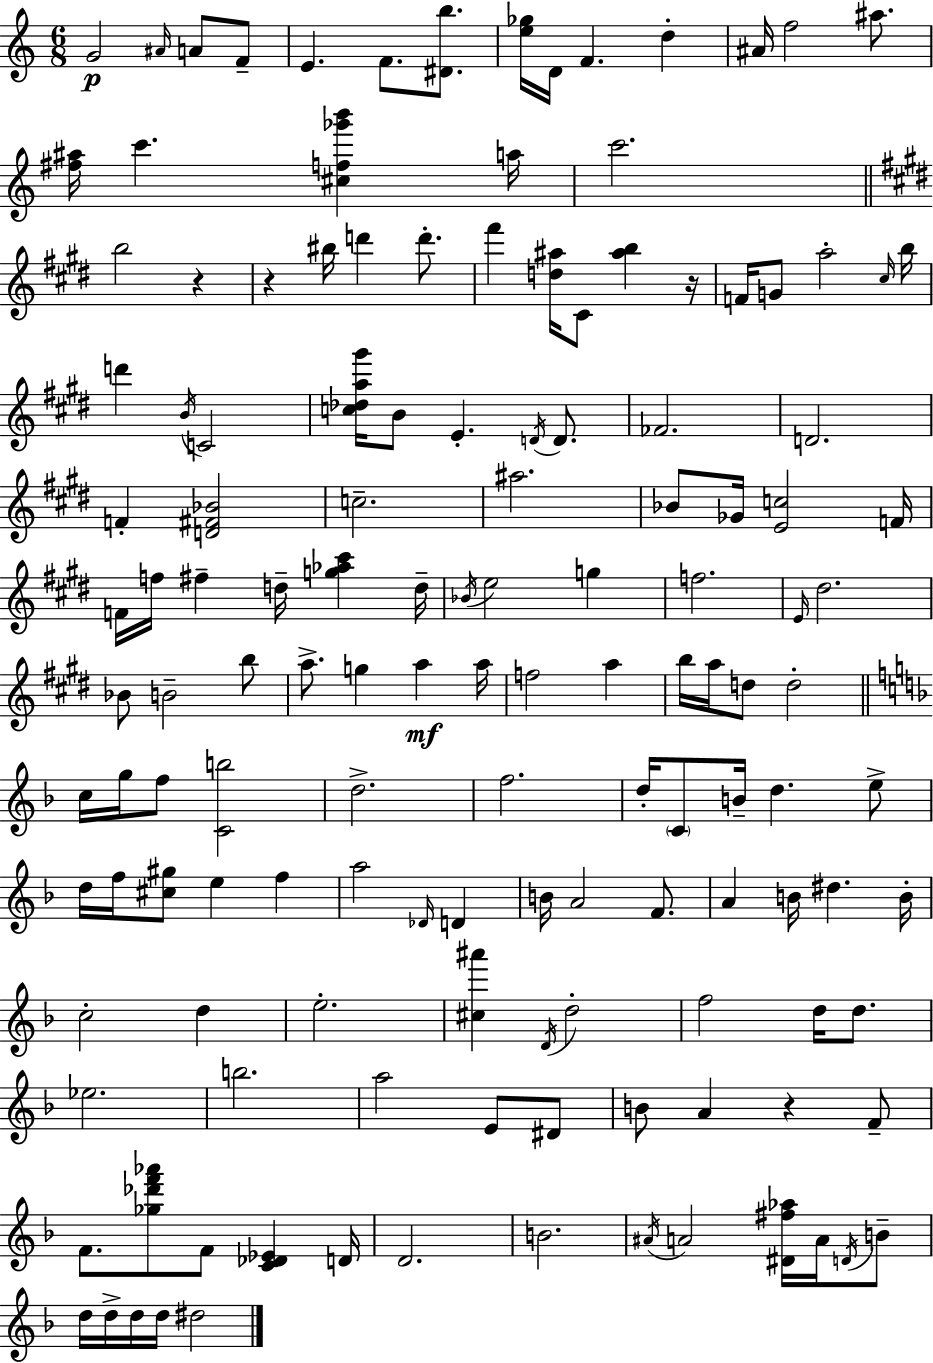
{
  \clef treble
  \numericTimeSignature
  \time 6/8
  \key a \minor
  g'2\p \grace { ais'16 } a'8 f'8-- | e'4. f'8. <dis' b''>8. | <e'' ges''>16 d'16 f'4. d''4-. | ais'16 f''2 ais''8. | \break <fis'' ais''>16 c'''4. <cis'' f'' ges''' b'''>4 a''16 | c'''2. | \bar "||" \break \key e \major b''2 r4 | r4 bis''16 d'''4 d'''8.-. | fis'''4 <d'' ais''>16 cis'8 <ais'' b''>4 r16 | f'16 g'8 a''2-. \grace { cis''16 } b''16 | \break d'''4 \acciaccatura { b'16 } c'2 | <c'' des'' a'' gis'''>16 b'8 e'4.-. \acciaccatura { d'16 } d'8. | fes'2. | d'2. | \break f'4-. <d' fis' bes'>2 | c''2.-- | ais''2. | bes'8 ges'16 <e' c''>2 f'16 | \break f'16 f''16 fis''4-- d''16-- <g'' aes'' cis'''>4 d''16-- | \acciaccatura { bes'16 } e''2 g''4 | f''2. | \grace { e'16 } dis''2. | \break bes'8 b'2-- b''8 | a''8.-> g''4 a''4\mf a''16 | f''2 a''4 | b''16 a''16 d''8 d''2-. | \break \bar "||" \break \key f \major c''16 g''16 f''8 <c' b''>2 | d''2.-> | f''2. | d''16-. \parenthesize c'8 b'16-- d''4. e''8-> | \break d''16 f''16 <cis'' gis''>8 e''4 f''4 | a''2 \grace { des'16 } d'4 | b'16 a'2 f'8. | a'4 b'16 dis''4. b'16-. | \break c''2-. d''4 | e''2.-. | <cis'' ais'''>4 \acciaccatura { d'16 } d''2-. | f''2 d''16 d''8. | \break ees''2. | b''2. | a''2 e'8 dis'8 | b'8 a'4 r4 f'8-- | \break f'8. <ges'' des''' f''' aes'''>8 f'8 <c' des' ees'>4 d'16 | d'2. | b'2. | \acciaccatura { ais'16 } a'2 <dis' fis'' aes''>16 a'16 \acciaccatura { d'16 } b'8-- | \break d''16 d''16-> d''16 d''16 dis''2 | \bar "|."
}